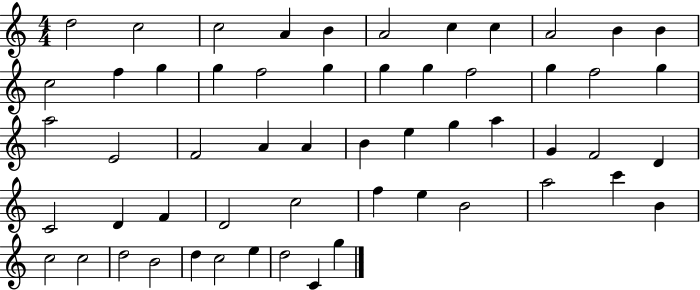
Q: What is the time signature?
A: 4/4